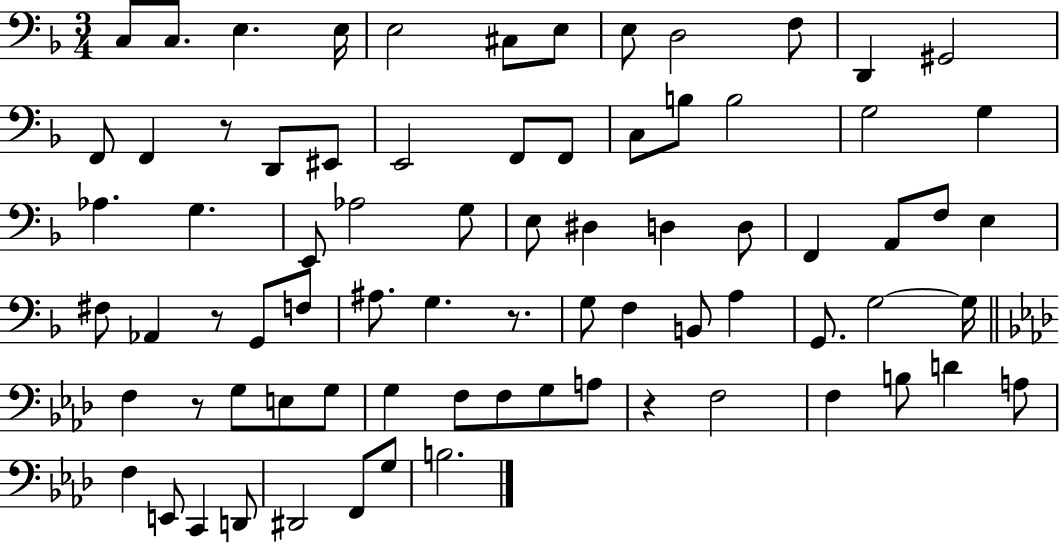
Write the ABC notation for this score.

X:1
T:
M:3/4
L:1/8
K:F clef=bass
C, C,3/2 E,3 E,/2 | E,4 ^C, E, | E, D,4 F, | D,,2 ^G,,4 |
F,, F,,2 z D,, ^E,, | E,,4 F,, F,, | C, =B, =B,4 | G,4 G,2 |
_A,3 G,3 | E,, _A,4 G, | E, ^D,2 =D,2 =D, | F,,2 A,, F, E,2 |
^F, _A,,2 z G,, =F, | ^A,3/2 G,3 z3/2 | G, F,2 =B,, A,2 | G,,3/2 G,4- G,/2 ||
K:Ab clef=bass
F,2 z G, =E, G, | G,2 F, F, G, =A, | z2 F,4 | F,2 =B, =D2 =A, |
F,2 =E,, C,,2 =D,, | ^D,,4 F,, G, | =B,6 |]